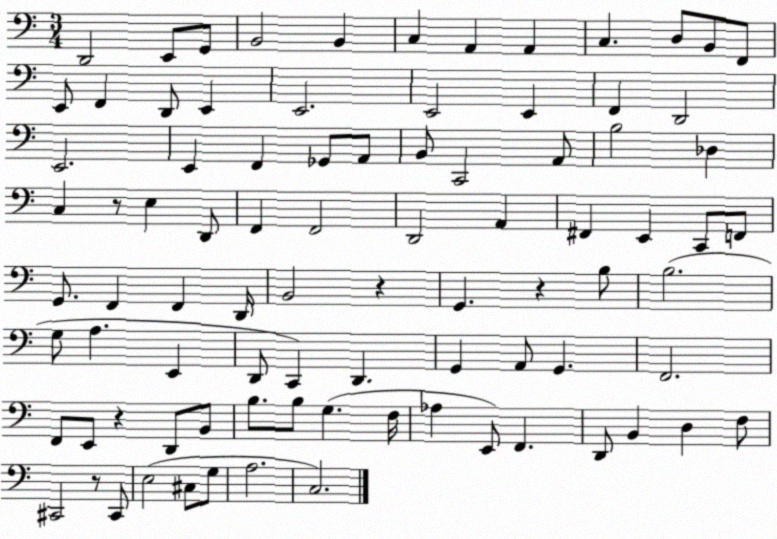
X:1
T:
M:3/4
L:1/8
K:C clef=bass
D,,4 E,, G,, | B,,4 B,,2 | C,2 A,,2 A,,2 | C,3 D, B,, F,, |
E,, F,,2 D,, E,,2 | E,,6 | E,,4 E,,2 | F,,2 D,,4 |
E,,6 | E,,2 F,,2 _G,, A,, | B,, C,,4 A,, | B,4 _D,2 |
C,2 z E,2 D,, | F,,2 F,,4 | D,,4 A,,2 | ^F,,2 E,,2 C,, =F,, |
G,,3/2 F,,2 F,,2 D,,/2 | B,,4 z2 | G,,3 z2 B, | (B,6 |
G, A,3 E,,2 | D,, C,,2) D,,3 | G,,2 A,, G,,3 | F,,6 |
F,, E,, z2 D,, B,, | B,3/2 B, (G,3 F,/2 | _A,2 E,,) F,,3 | D,, B,,2 D,2 F, |
^C,,4 z ^C,, | (E,4 ^C, G, | A,6 | C,6) |]